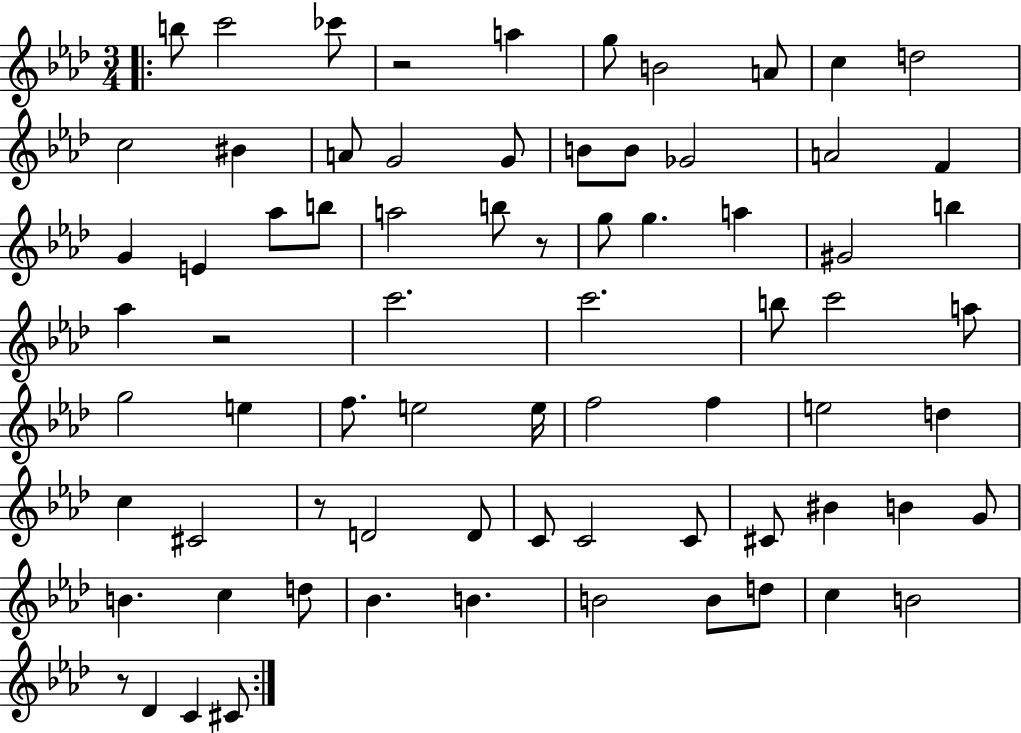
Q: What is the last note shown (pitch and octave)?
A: C#4